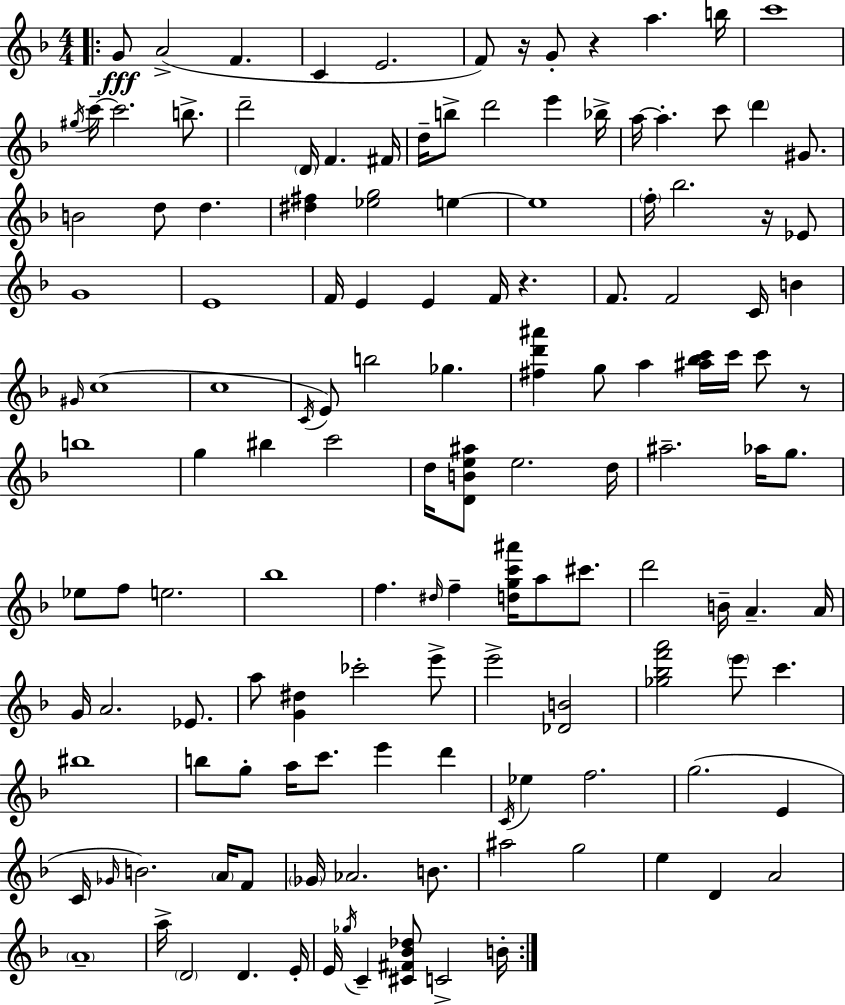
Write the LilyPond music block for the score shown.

{
  \clef treble
  \numericTimeSignature
  \time 4/4
  \key f \major
  \repeat volta 2 { \bar ".|:" g'8\fff a'2->( f'4. | c'4 e'2. | f'8) r16 g'8-. r4 a''4. b''16 | c'''1 | \break \acciaccatura { gis''16 } c'''16--~ c'''2. b''8.-> | d'''2-- \parenthesize d'16 f'4. fis'16 | d''16-- b''8-> d'''2 e'''4 bes''16-> | a''16~ a''4.-. c'''8 \parenthesize d'''4 gis'8. | \break b'2 d''8 d''4. | <dis'' fis''>4 <ees'' g''>2 e''4~ | e''1 | \parenthesize f''16-. bes''2. r16 ees'8 | \break g'1 | e'1 | f'16 e'4 e'4 f'16 r4. | f'8. f'2 c'16 b'4 | \break \grace { gis'16 } c''1( | c''1 | \acciaccatura { c'16 } e'8) b''2 ges''4. | <fis'' d''' ais'''>4 g''8 a''4 <ais'' bes'' c'''>16 c'''16 c'''8 r8 | \break b''1 | g''4 bis''4 c'''2 | d''16 <d' b' e'' ais''>8 e''2. d''16 | ais''2.-- aes''16 g''8. | \break ees''8 f''8 e''2. | bes''1 | f''4. \grace { dis''16 } f''4-- <d'' g'' c''' ais'''>16 a''8 cis'''8. | d'''2 b'16-- a'4.-- a'16 | \break g'16 a'2. ees'8. | a''8 <g' dis''>4 ces'''2-. e'''8-> | e'''2-> <des' b'>2 | <ges'' bes'' f''' a'''>2 \parenthesize e'''8 c'''4. | \break bis''1 | b''8 g''8-. a''16 c'''8. e'''4 d'''4 | \acciaccatura { c'16 } ees''4 f''2. | g''2.( e'4 | \break c'16 \grace { ges'16 } b'2.) \parenthesize a'16 f'8 | \parenthesize ges'16 aes'2. b'8. | ais''2 g''2 | e''4 d'4 a'2 | \break \parenthesize a'1-- | a''16-> \parenthesize d'2 d'4. e'16-. | e'16 \acciaccatura { ges''16 } c'4-- <cis' fis' bes' des''>8 c'2-> b'16-. | }
}